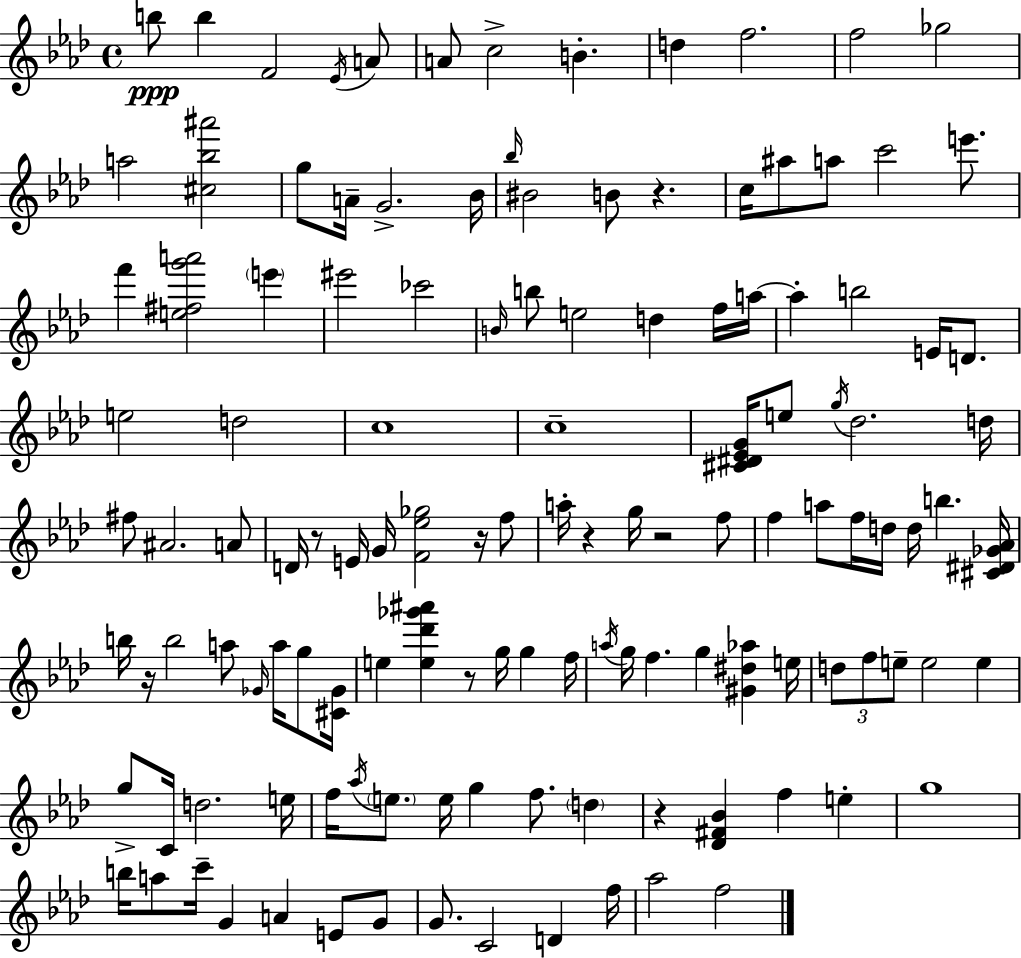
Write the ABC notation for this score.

X:1
T:
M:C
L:1/8
K:Ab
!ppp!=b =b2 F4 {/E/2} =A | =A !accent!c4 .=B3 | =d2 f6 | f4 _g4 |
=a4 [^cb^a']4 | g !tenuto!=A/2 !accent!G6 B/2 | {b/2} ^B4 =B z3 | c/2 ^a =a c'4 =e'3/2 |
f'2 [=e^fg'=a']4 =e'2 | ^e'4 _c'4 | {=B/2} =b =e4 =d2 f/2 =a/2- | .=a2 =b4 =E/2 =D3/2 |
=e4 =d4 | c8 | !tenuto!c8 | [^C^DEG]/2 =e {/g/2} _d6 =d/2 |
^f ^A6 =A | =D/2 z =E/2 G/2 [F_e_g]4 z/2 f | .=a/2 z2 g/2 z4 f | f2 =a f/2 =d/2 =d/2 =b3 [^C^D_G_A]/2 |
=b/2 z/2 =b4 =a {_G/2} =a/2 =g [^C_G]/2 | =e2 [=ed'_g'^a']2 z =g/2 =g2 f/2 | {/=a/2} g/2 f3 g2 [^G^d_a]2 =e/2 | (3=d f !tenuto!=e =e4 =e2 |
!accent!g C/2 =d6 =e/2 | f/2 {/a/2} =e3/2 =e/2 g2 f3/2 =d2 | z2 [D^FB]2 =f2 .=e2 | g8 |
=b/2 =a !tenuto!c'/2 G2 =A2 =E G | G3/2 C4 =D2 f/2 | a4 f4 |]